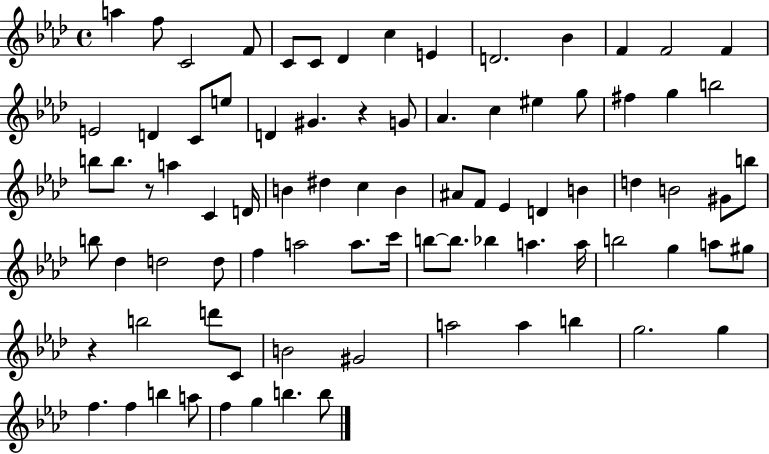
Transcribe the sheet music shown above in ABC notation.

X:1
T:
M:C
L:1/8
K:Ab
=a2 f C4 F | C C D2 c2 =E2 | =D6 B2 | F2 F4 F2 |
=E4 =D2 C =e | =D2 ^G3 z2 =G | A3 c2 ^e2 g | ^f2 g2 =b4 |
=b =b3/2 z =a2 C2 =D/2 | =B2 ^d2 c2 =B2 | ^A F E2 =D2 =B2 | =d2 =B4 ^G =b |
=b d2 =d4 =d | f2 =a4 =a3/2 c'/2 | =b- =b3/2 _b2 =a3 =a/2 | =b4 g2 =a ^g |
z2 =b4 =d' C | =B4 ^G4 | =a4 =a2 =b2 | g6 g2 |
f3 f2 =b2 =a | f2 g2 =b3 =b |]